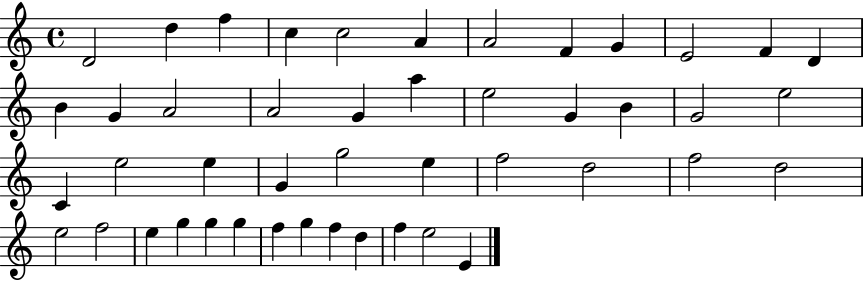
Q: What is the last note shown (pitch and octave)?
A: E4